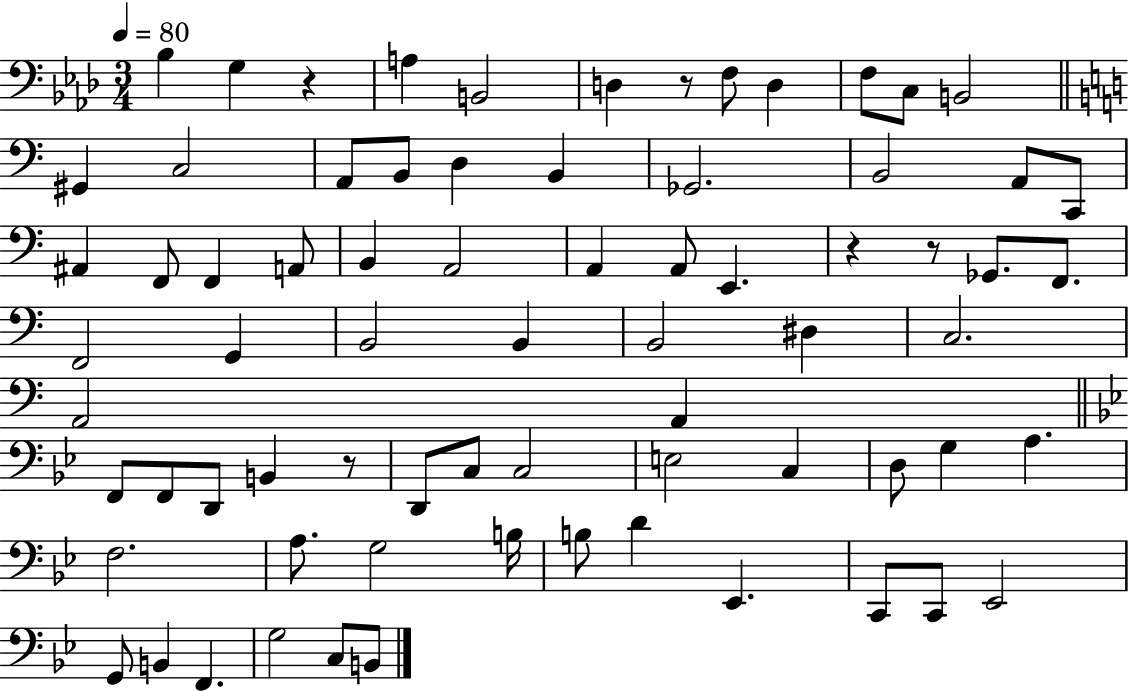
Bb3/q G3/q R/q A3/q B2/h D3/q R/e F3/e D3/q F3/e C3/e B2/h G#2/q C3/h A2/e B2/e D3/q B2/q Gb2/h. B2/h A2/e C2/e A#2/q F2/e F2/q A2/e B2/q A2/h A2/q A2/e E2/q. R/q R/e Gb2/e. F2/e. F2/h G2/q B2/h B2/q B2/h D#3/q C3/h. A2/h A2/q F2/e F2/e D2/e B2/q R/e D2/e C3/e C3/h E3/h C3/q D3/e G3/q A3/q. F3/h. A3/e. G3/h B3/s B3/e D4/q Eb2/q. C2/e C2/e Eb2/h G2/e B2/q F2/q. G3/h C3/e B2/e